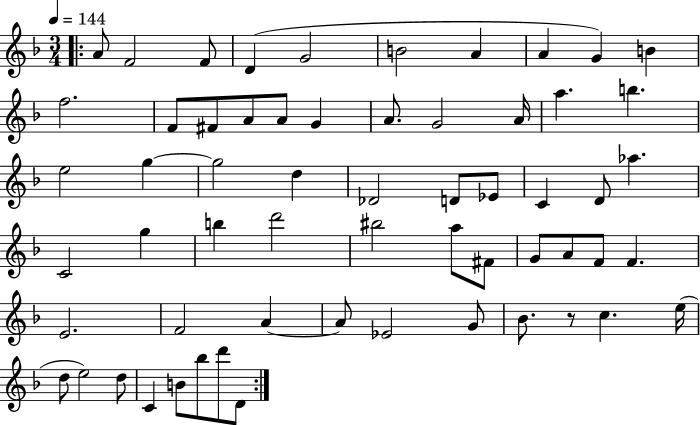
A4/e F4/h F4/e D4/q G4/h B4/h A4/q A4/q G4/q B4/q F5/h. F4/e F#4/e A4/e A4/e G4/q A4/e. G4/h A4/s A5/q. B5/q. E5/h G5/q G5/h D5/q Db4/h D4/e Eb4/e C4/q D4/e Ab5/q. C4/h G5/q B5/q D6/h B#5/h A5/e F#4/e G4/e A4/e F4/e F4/q. E4/h. F4/h A4/q A4/e Eb4/h G4/e Bb4/e. R/e C5/q. E5/s D5/e E5/h D5/e C4/q B4/e Bb5/e D6/e D4/e